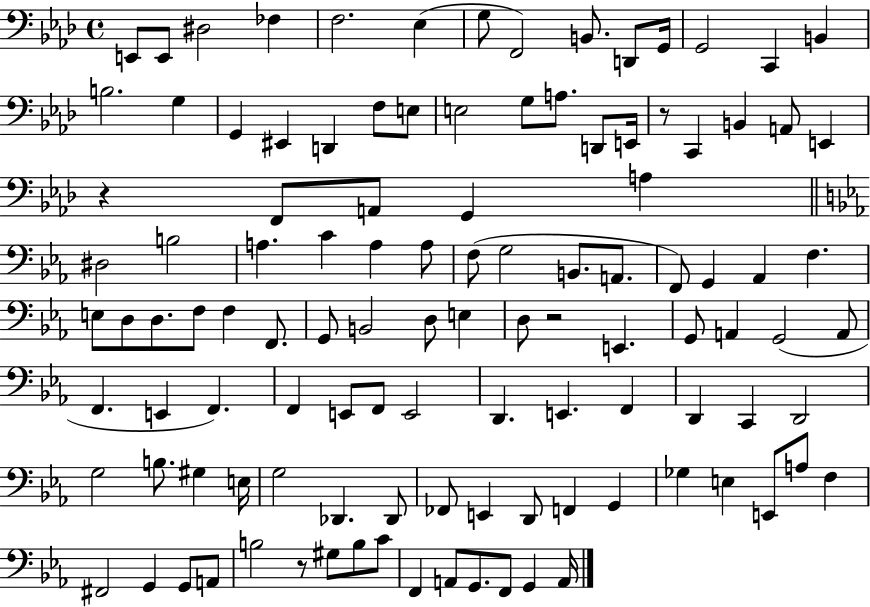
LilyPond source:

{
  \clef bass
  \time 4/4
  \defaultTimeSignature
  \key aes \major
  e,8 e,8 dis2 fes4 | f2. ees4( | g8 f,2) b,8. d,8 g,16 | g,2 c,4 b,4 | \break b2. g4 | g,4 eis,4 d,4 f8 e8 | e2 g8 a8. d,8 e,16 | r8 c,4 b,4 a,8 e,4 | \break r4 f,8 a,8 g,4 a4 | \bar "||" \break \key c \minor dis2 b2 | a4. c'4 a4 a8 | f8( g2 b,8. a,8. | f,8) g,4 aes,4 f4. | \break e8 d8 d8. f8 f4 f,8. | g,8 b,2 d8 e4 | d8 r2 e,4. | g,8 a,4 g,2( a,8 | \break f,4. e,4 f,4.) | f,4 e,8 f,8 e,2 | d,4. e,4. f,4 | d,4 c,4 d,2 | \break g2 b8. gis4 e16 | g2 des,4. des,8 | fes,8 e,4 d,8 f,4 g,4 | ges4 e4 e,8 a8 f4 | \break fis,2 g,4 g,8 a,8 | b2 r8 gis8 b8 c'8 | f,4 a,8 g,8. f,8 g,4 a,16 | \bar "|."
}